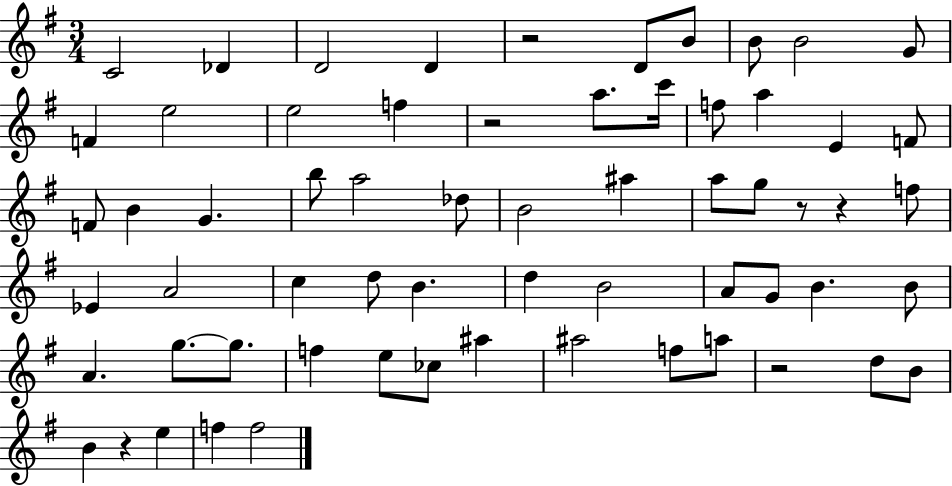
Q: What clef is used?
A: treble